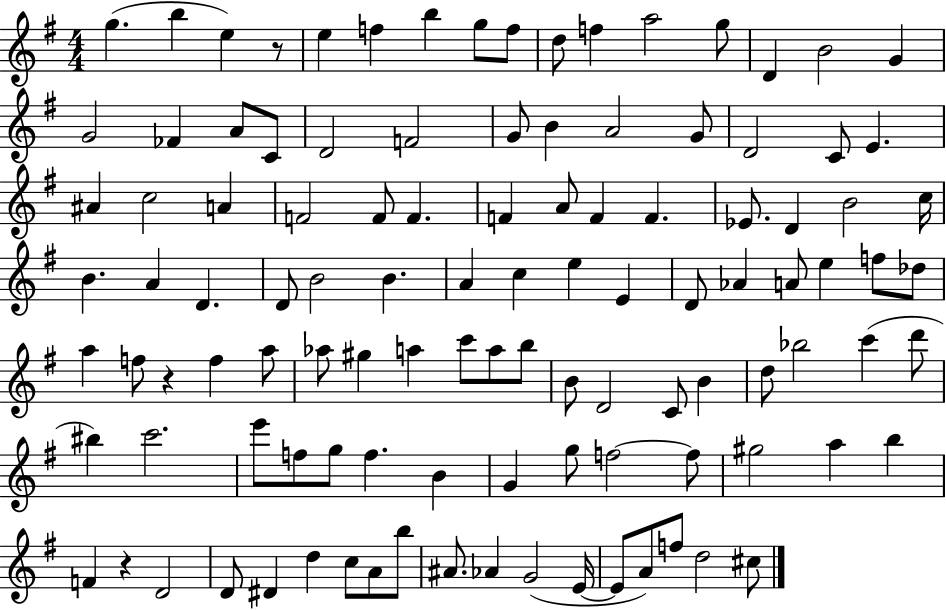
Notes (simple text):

G5/q. B5/q E5/q R/e E5/q F5/q B5/q G5/e F5/e D5/e F5/q A5/h G5/e D4/q B4/h G4/q G4/h Fb4/q A4/e C4/e D4/h F4/h G4/e B4/q A4/h G4/e D4/h C4/e E4/q. A#4/q C5/h A4/q F4/h F4/e F4/q. F4/q A4/e F4/q F4/q. Eb4/e. D4/q B4/h C5/s B4/q. A4/q D4/q. D4/e B4/h B4/q. A4/q C5/q E5/q E4/q D4/e Ab4/q A4/e E5/q F5/e Db5/e A5/q F5/e R/q F5/q A5/e Ab5/e G#5/q A5/q C6/e A5/e B5/e B4/e D4/h C4/e B4/q D5/e Bb5/h C6/q D6/e B#5/q C6/h. E6/e F5/e G5/e F5/q. B4/q G4/q G5/e F5/h F5/e G#5/h A5/q B5/q F4/q R/q D4/h D4/e D#4/q D5/q C5/e A4/e B5/e A#4/e. Ab4/q G4/h E4/s E4/e A4/e F5/e D5/h C#5/e